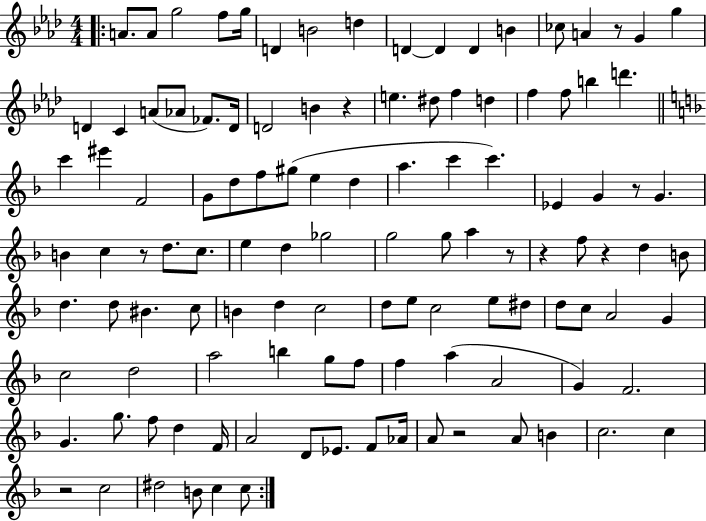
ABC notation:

X:1
T:
M:4/4
L:1/8
K:Ab
|: =A3/2 =A g4 f g/2 | =D2 =B4 =d2 | =D2- =D2 =D2 =B2 | _c =A2 z G2 g2 |
=D2 C2 (=A _A _F3/2) =D/2 | =D4 =B2 z2 | =e3 ^d f2 =d2 | f2 f =b2 =d'3 ||
K:F
c'2 ^e'2 F4 | G d f (^g e2 d2 | a3 c'2 c'3) | _E2 G2 z G3 |
=B2 c2 z d3/2 c3/2 | e2 d2 _g4 | g4 g a2 z | z2 f z2 d2 =B |
d3 d ^B3 c | =B2 d2 c4 | d e c4 e ^d | d c A4 G2 |
c4 d4 | a4 =b2 g f | f2 (a2 A4 | G2) F6 |
G3 g3/2 f d2 F/2 | A4 D _E3/2 F _A/2 | A z4 A =B2 | c6 c2 |
z4 c4 | ^d4 =B c2 c :|